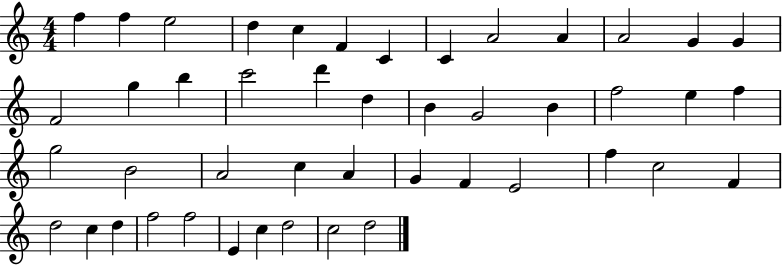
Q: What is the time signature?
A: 4/4